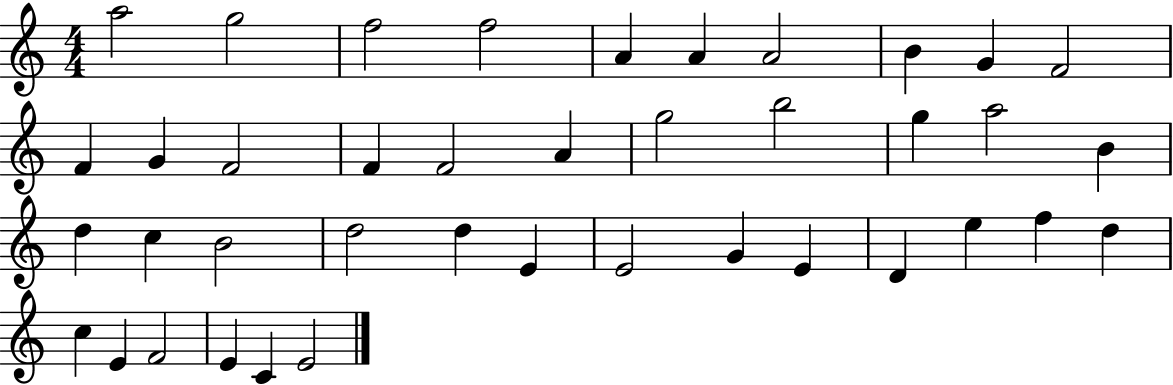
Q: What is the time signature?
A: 4/4